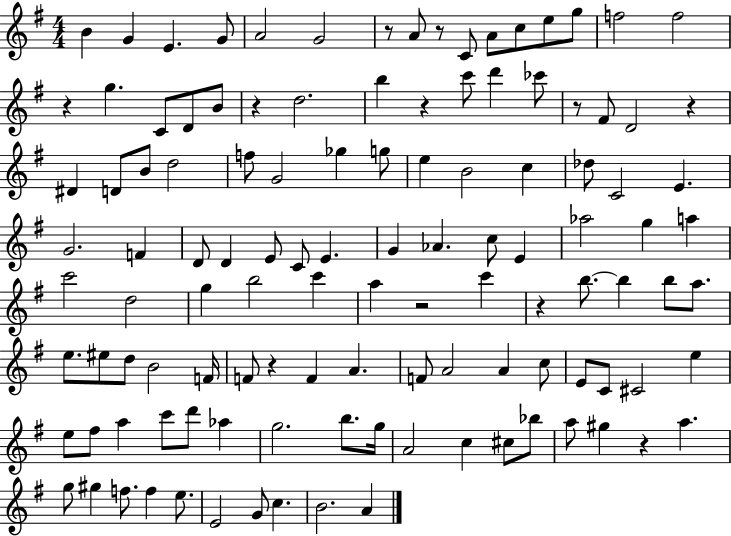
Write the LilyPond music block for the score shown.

{
  \clef treble
  \numericTimeSignature
  \time 4/4
  \key g \major
  b'4 g'4 e'4. g'8 | a'2 g'2 | r8 a'8 r8 c'8 a'8 c''8 e''8 g''8 | f''2 f''2 | \break r4 g''4. c'8 d'8 b'8 | r4 d''2. | b''4 r4 c'''8 d'''4 ces'''8 | r8 fis'8 d'2 r4 | \break dis'4 d'8 b'8 d''2 | f''8 g'2 ges''4 g''8 | e''4 b'2 c''4 | des''8 c'2 e'4. | \break g'2. f'4 | d'8 d'4 e'8 c'8 e'4. | g'4 aes'4. c''8 e'4 | aes''2 g''4 a''4 | \break c'''2 d''2 | g''4 b''2 c'''4 | a''4 r2 c'''4 | r4 b''8.~ b''4 b''8 a''8. | \break e''8. eis''8 d''8 b'2 f'16 | f'8 r4 f'4 a'4. | f'8 a'2 a'4 c''8 | e'8 c'8 cis'2 e''4 | \break e''8 fis''8 a''4 c'''8 d'''8 aes''4 | g''2. b''8. g''16 | a'2 c''4 cis''8 bes''8 | a''8 gis''4 r4 a''4. | \break g''8 gis''4 f''8. f''4 e''8. | e'2 g'8 c''4. | b'2. a'4 | \bar "|."
}